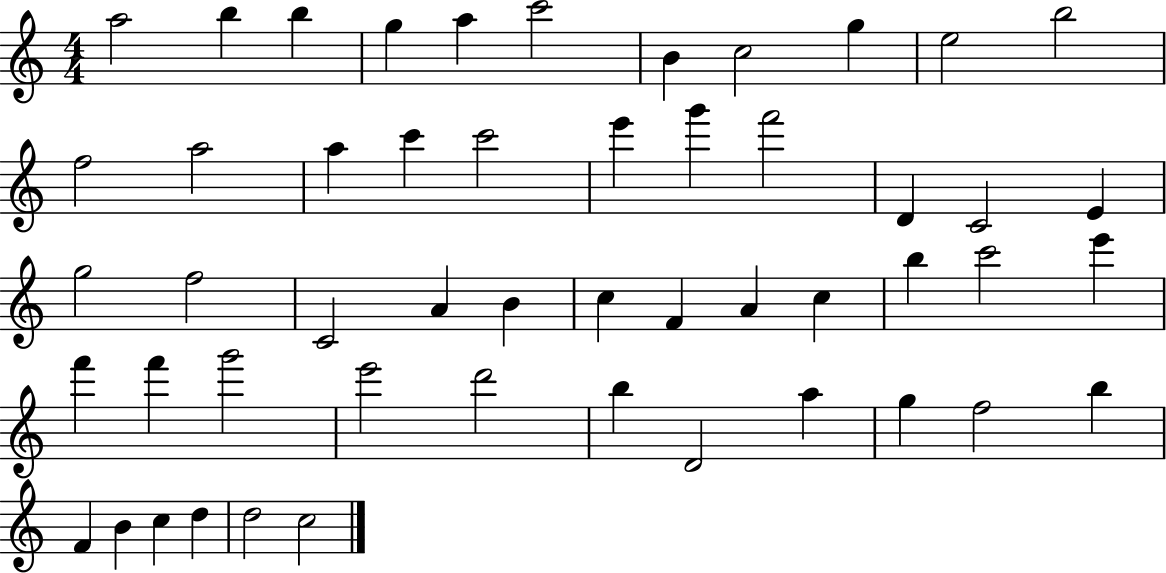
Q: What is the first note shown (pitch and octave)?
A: A5